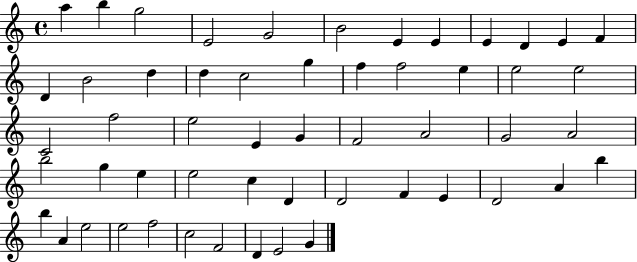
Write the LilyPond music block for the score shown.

{
  \clef treble
  \time 4/4
  \defaultTimeSignature
  \key c \major
  a''4 b''4 g''2 | e'2 g'2 | b'2 e'4 e'4 | e'4 d'4 e'4 f'4 | \break d'4 b'2 d''4 | d''4 c''2 g''4 | f''4 f''2 e''4 | e''2 e''2 | \break c'2 f''2 | e''2 e'4 g'4 | f'2 a'2 | g'2 a'2 | \break b''2 g''4 e''4 | e''2 c''4 d'4 | d'2 f'4 e'4 | d'2 a'4 b''4 | \break b''4 a'4 e''2 | e''2 f''2 | c''2 f'2 | d'4 e'2 g'4 | \break \bar "|."
}